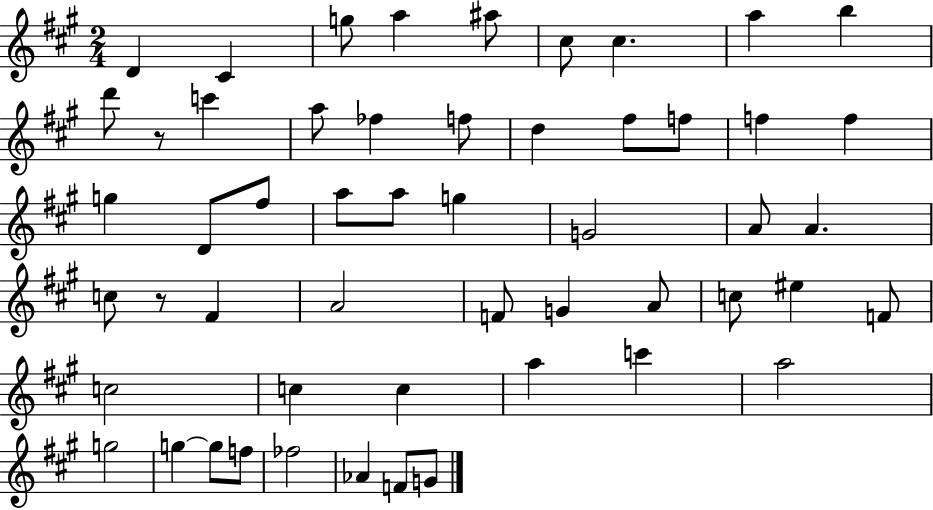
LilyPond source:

{
  \clef treble
  \numericTimeSignature
  \time 2/4
  \key a \major
  d'4 cis'4 | g''8 a''4 ais''8 | cis''8 cis''4. | a''4 b''4 | \break d'''8 r8 c'''4 | a''8 fes''4 f''8 | d''4 fis''8 f''8 | f''4 f''4 | \break g''4 d'8 fis''8 | a''8 a''8 g''4 | g'2 | a'8 a'4. | \break c''8 r8 fis'4 | a'2 | f'8 g'4 a'8 | c''8 eis''4 f'8 | \break c''2 | c''4 c''4 | a''4 c'''4 | a''2 | \break g''2 | g''4~ g''8 f''8 | fes''2 | aes'4 f'8 g'8 | \break \bar "|."
}